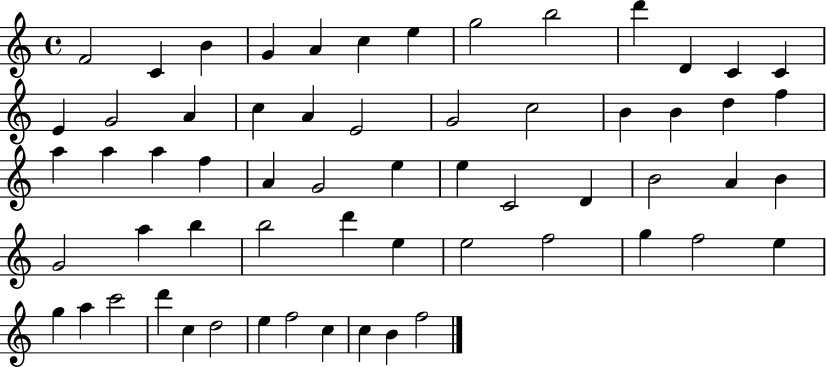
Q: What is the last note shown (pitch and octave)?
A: F5